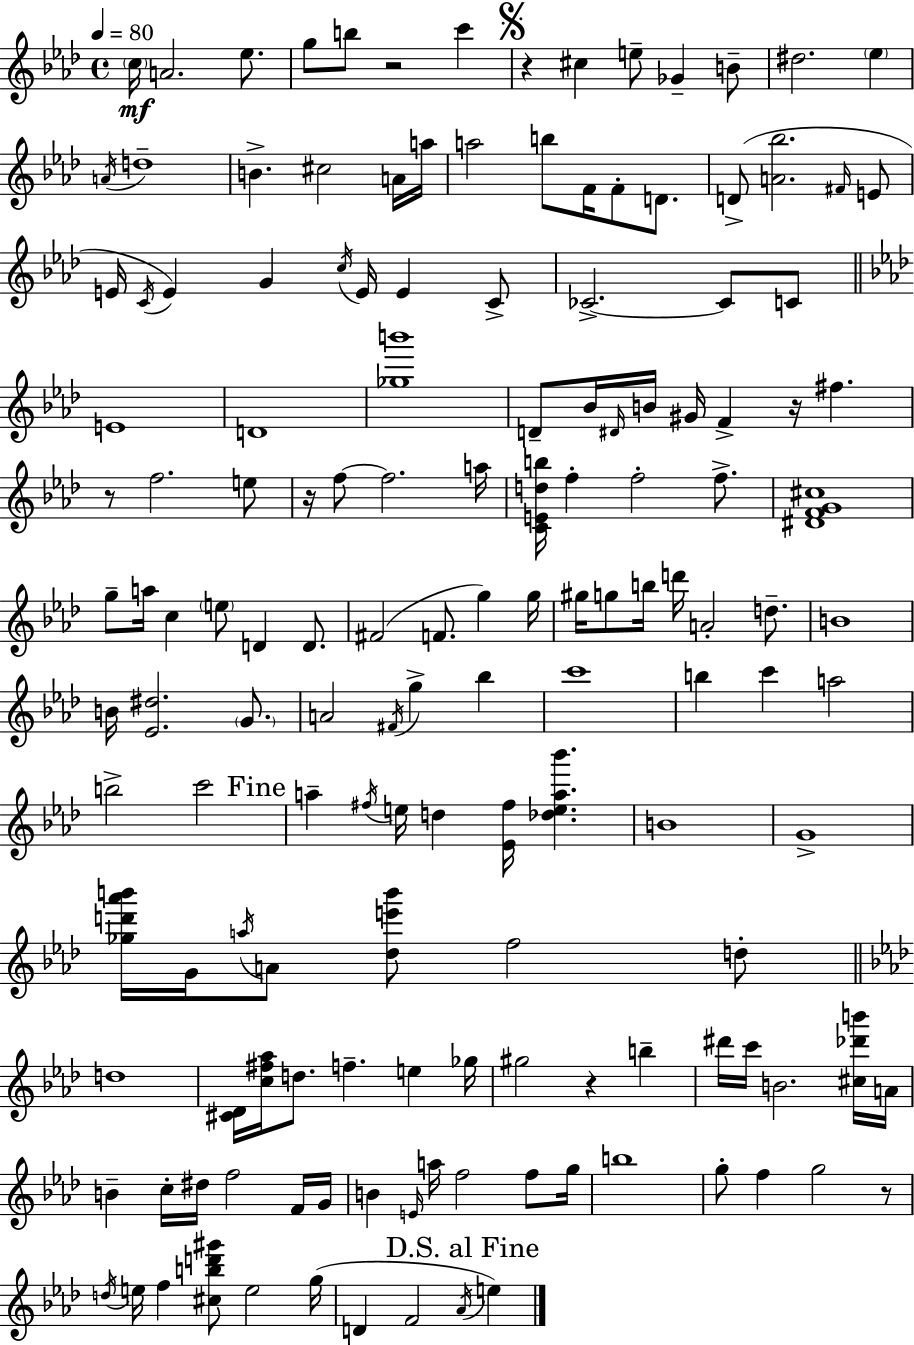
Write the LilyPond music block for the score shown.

{
  \clef treble
  \time 4/4
  \defaultTimeSignature
  \key f \minor
  \tempo 4 = 80
  \parenthesize c''16\mf a'2. ees''8. | g''8 b''8 r2 c'''4 | \mark \markup { \musicglyph "scripts.segno" } r4 cis''4 e''8-- ges'4-- b'8-- | dis''2. \parenthesize ees''4 | \break \acciaccatura { a'16 } d''1-- | b'4.-> cis''2 a'16 a''16 | a''2 b''8 f'16 f'8-. d'8. | d'8->( <a' bes''>2. \grace { fis'16 } e'8 | \break e'16 \acciaccatura { c'16 }) e'4 g'4 \acciaccatura { c''16 } e'16 e'4 c'8-> | ces'2.->~ ces'8 c'8 | \bar "||" \break \key aes \major e'1 | d'1 | <ges'' b'''>1 | d'8-- bes'16 \grace { dis'16 } b'16 gis'16 f'4-> r16 fis''4. | \break r8 f''2. e''8 | r16 f''8~ f''2. a''16 | <c' e' d'' b''>16 f''4-. f''2-. f''8.-> | <dis' f' g' cis''>1 | \break g''8-- a''16 c''4 \parenthesize e''8 d'4 d'8. | fis'2( f'8. g''4) g''16 | gis''16 g''8 b''16 d'''16 a'2-. d''8.-- | b'1 | \break b'16 <ees' dis''>2. \parenthesize g'8. | a'2 \acciaccatura { fis'16 } g''4-> bes''4 | c'''1 | b''4 c'''4 a''2 | \break b''2-> c'''2 | \once \override Score.RehearsalMark.break-visibility = #begin-of-line-invisible \once \override Score.RehearsalMark.self-alignment-X = #RIGHT \mark "Fine" a''4-- \acciaccatura { fis''16 } e''16 d''4 <ees' fis''>16 <des'' e'' a'' bes'''>4. | b'1 | g'1-> | \break <ges'' d''' aes''' b'''>16 g'16 \acciaccatura { a''16 } a'8 <des'' e''' b'''>8 f''2 d''8-. | \bar "||" \break \key f \minor d''1 | <cis' des'>16 <c'' fis'' aes''>16 d''8. f''4.-- e''4 ges''16 | gis''2 r4 b''4-- | dis'''16 c'''16 b'2. <cis'' des''' b'''>16 a'16 | \break b'4-- c''16-. dis''16 f''2 f'16 g'16 | b'4 \grace { e'16 } a''16 f''2 f''8 g''16 | b''1 | g''8-. f''4 g''2 r8 | \break \acciaccatura { d''16 } e''16 f''4 <cis'' b'' d''' gis'''>8 e''2 g''16( | d'4 f'2 \acciaccatura { aes'16 }) e''4 | \once \override Score.RehearsalMark.break-visibility = #begin-of-line-invisible \once \override Score.RehearsalMark.self-alignment-X = #RIGHT \mark "D.S. al Fine" \bar "|."
}